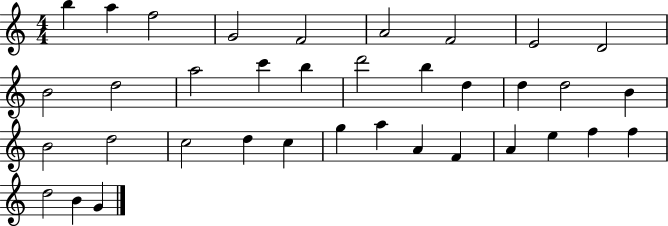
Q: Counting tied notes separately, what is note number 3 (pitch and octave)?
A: F5